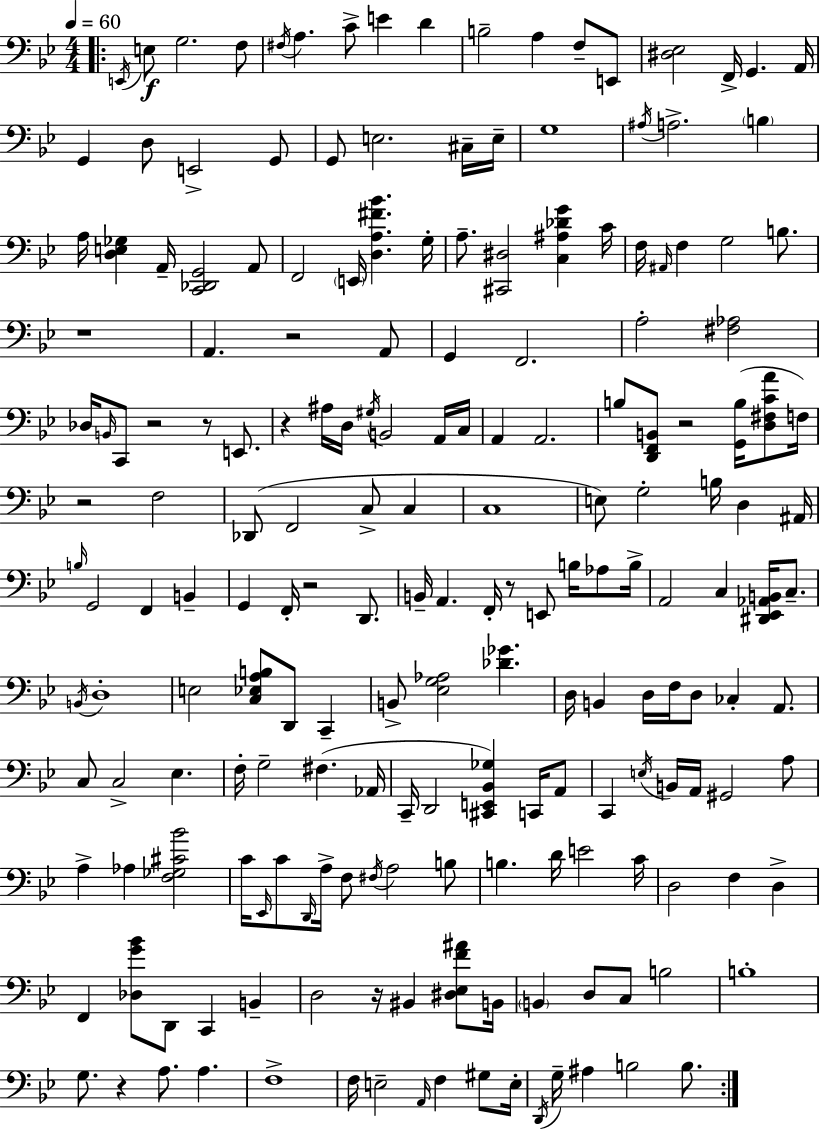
{
  \clef bass
  \numericTimeSignature
  \time 4/4
  \key g \minor
  \tempo 4 = 60
  \repeat volta 2 { \bar ".|:" \acciaccatura { e,16 }\f e8 g2. f8 | \acciaccatura { fis16 } a4. c'8-> e'4 d'4 | b2-- a4 f8-- e,8 | <dis ees>2 f,16-> g,4. a,16 | \break g,4 d8 e,2-> g,8 | g,8 e2. cis16-- e16-- | g1 | \acciaccatura { ais16 } a2.-> \parenthesize b4 | \break a16 <d e ges>4 a,16-- <c, des, g,>2 a,8 | f,2 \parenthesize e,16 <d a fis' bes'>4. g16-. | a8.-- <cis, dis>2 <c ais des' g'>4 c'16 | f16 \grace { ais,16 } f4 g2 b8. | \break r1 | a,4. r2 a,8 | g,4 f,2. | a2-. <fis aes>2 | \break des16 \grace { b,16 } c,8 r2 r8 e,8. | r4 ais16 d16 \acciaccatura { gis16 } b,2 a,16 c16 | a,4 a,2. | b8 <d, f, b,>8 r2 <g, b>16( <d fis c' a'>8 f16) | \break r2 f2 | des,8( f,2 c8-> c4 | c1 | e8) g2-. b16 d4 ais,16 | \break \grace { b16 } g,2 f,4 b,4-- | g,4 f,16-. r2 d,8. | b,16-- a,4. f,16-. r8 e,8 b16 aes8 b16-> | a,2 c4 <dis, ees, aes, b,>16 c8.-- | \break \acciaccatura { b,16 } d1-. | e2 <c ees a b>8 d,8 c,4-- | b,8-> <ees g aes>2 <des' ges'>4. | d16 b,4 d16 f16 d8 ces4-. a,8. | \break c8 c2-> ees4. | f16-. g2-- fis4.( aes,16 | c,16-- d,2 <cis, e, bes, ges>4) c,16 a,8 | c,4 \acciaccatura { e16 } b,16 a,16 gis,2 a8 | \break a4-> aes4 <f ges cis' bes'>2 | c'16 \grace { ees,16 } c'8 \grace { d,16 } a16-> f8 \acciaccatura { fis16 } a2 b8 | b4. d'16 e'2 c'16 | d2 f4 d4-> | \break f,4 <des g' bes'>8 d,8 c,4 b,4-- | d2 r16 bis,4 <dis ees f' ais'>8 b,16 | \parenthesize b,4 d8 c8 b2 | b1-. | \break g8. r4 a8. a4. | f1-> | f16 e2-- \grace { a,16 } f4 gis8 e16-. | \acciaccatura { d,16 } g16-- ais4 b2 b8. | \break }
}